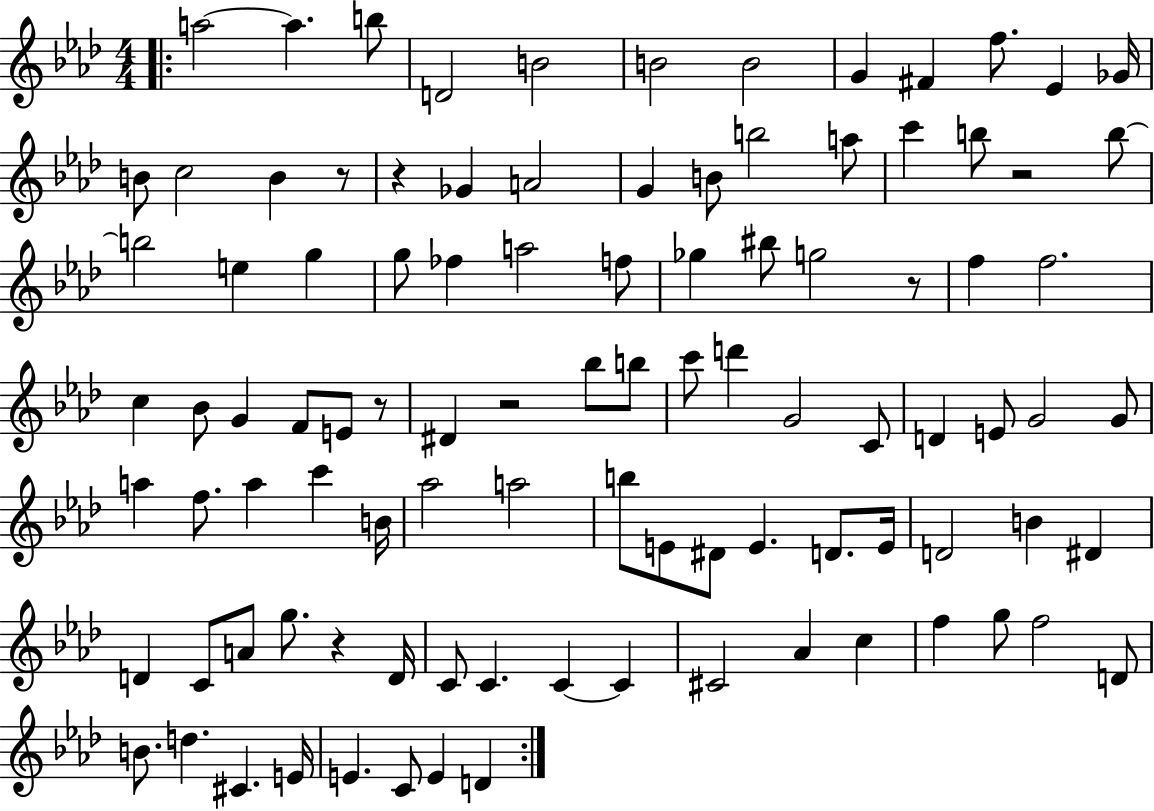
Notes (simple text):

A5/h A5/q. B5/e D4/h B4/h B4/h B4/h G4/q F#4/q F5/e. Eb4/q Gb4/s B4/e C5/h B4/q R/e R/q Gb4/q A4/h G4/q B4/e B5/h A5/e C6/q B5/e R/h B5/e B5/h E5/q G5/q G5/e Fb5/q A5/h F5/e Gb5/q B#5/e G5/h R/e F5/q F5/h. C5/q Bb4/e G4/q F4/e E4/e R/e D#4/q R/h Bb5/e B5/e C6/e D6/q G4/h C4/e D4/q E4/e G4/h G4/e A5/q F5/e. A5/q C6/q B4/s Ab5/h A5/h B5/e E4/e D#4/e E4/q. D4/e. E4/s D4/h B4/q D#4/q D4/q C4/e A4/e G5/e. R/q D4/s C4/e C4/q. C4/q C4/q C#4/h Ab4/q C5/q F5/q G5/e F5/h D4/e B4/e. D5/q. C#4/q. E4/s E4/q. C4/e E4/q D4/q